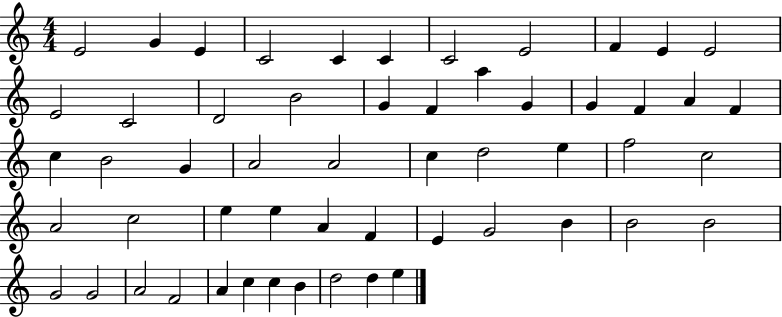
{
  \clef treble
  \numericTimeSignature
  \time 4/4
  \key c \major
  e'2 g'4 e'4 | c'2 c'4 c'4 | c'2 e'2 | f'4 e'4 e'2 | \break e'2 c'2 | d'2 b'2 | g'4 f'4 a''4 g'4 | g'4 f'4 a'4 f'4 | \break c''4 b'2 g'4 | a'2 a'2 | c''4 d''2 e''4 | f''2 c''2 | \break a'2 c''2 | e''4 e''4 a'4 f'4 | e'4 g'2 b'4 | b'2 b'2 | \break g'2 g'2 | a'2 f'2 | a'4 c''4 c''4 b'4 | d''2 d''4 e''4 | \break \bar "|."
}